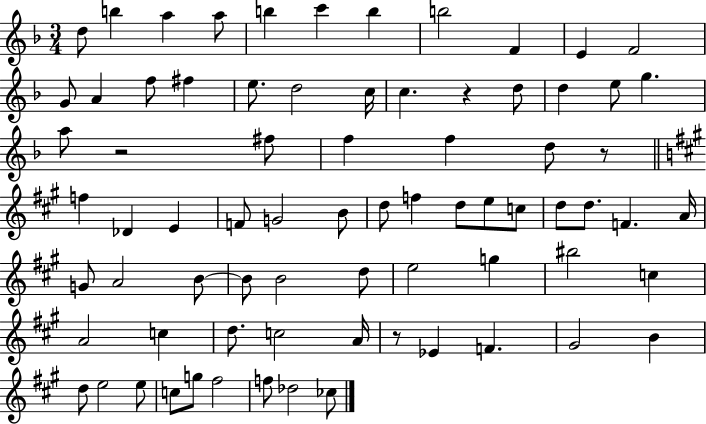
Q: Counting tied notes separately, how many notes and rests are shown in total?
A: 75